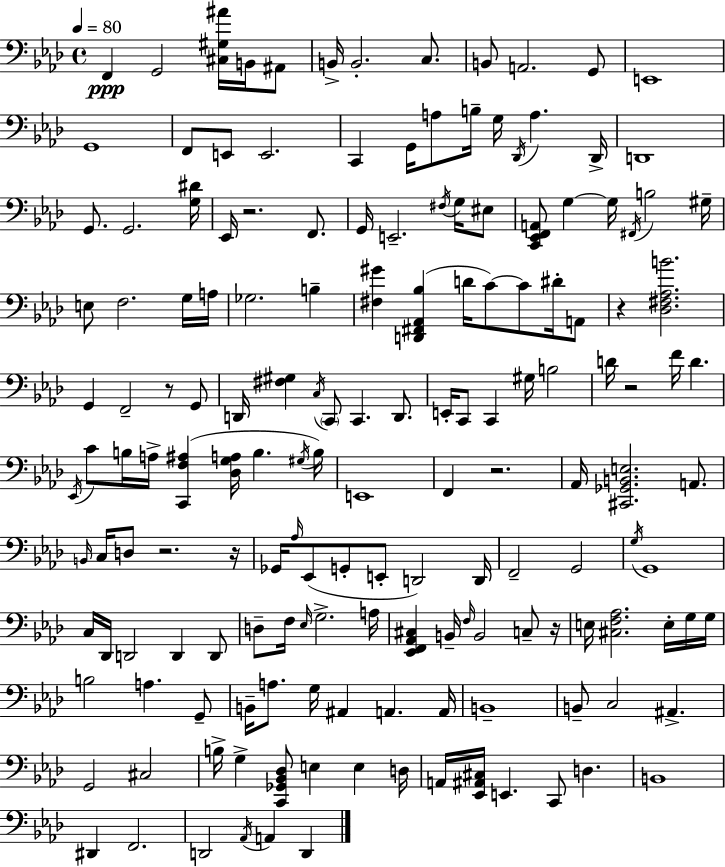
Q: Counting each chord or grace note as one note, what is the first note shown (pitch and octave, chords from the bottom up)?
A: F2